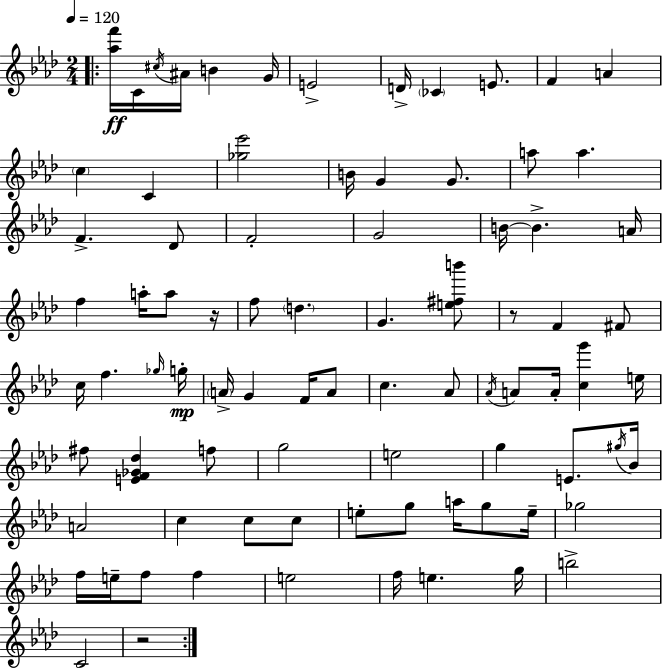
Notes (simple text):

[Ab5,F6]/s C4/s {C#5/s} A#4/s B4/q G4/s E4/h D4/s Cb4/q E4/e. F4/q A4/q C5/q C4/q [Gb5,Eb6]/h B4/s G4/q G4/e. A5/e A5/q. F4/q. Db4/e F4/h G4/h B4/s B4/q. A4/s F5/q A5/s A5/e R/s F5/e D5/q. G4/q. [E5,F#5,B6]/e R/e F4/q F#4/e C5/s F5/q. {Gb5/s} G5/s A4/s G4/q F4/s A4/e C5/q. Ab4/e {Ab4/s} A4/e A4/s [C5,G6]/q E5/s F#5/e [E4,F4,Gb4,Db5]/q F5/e G5/h E5/h G5/q E4/e. {G#5/s} Bb4/s A4/h C5/q C5/e C5/e E5/e G5/e A5/s G5/e E5/s Gb5/h F5/s E5/s F5/e F5/q E5/h F5/s E5/q. G5/s B5/h C4/h R/h